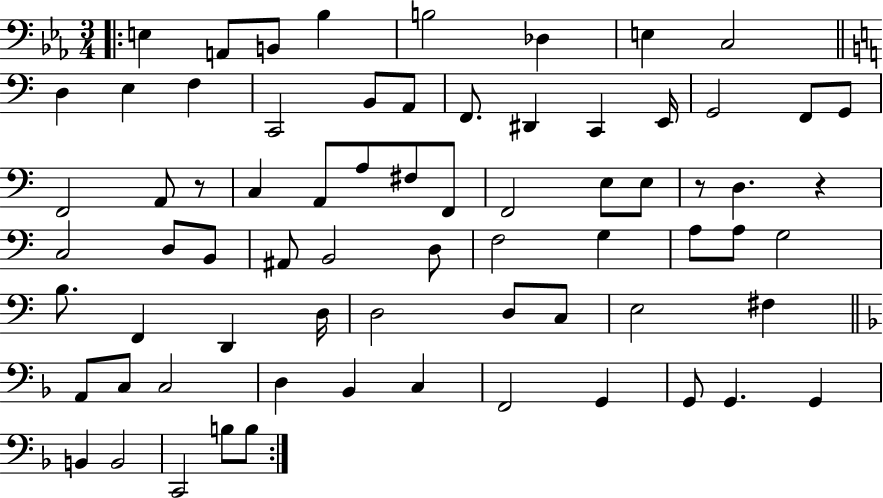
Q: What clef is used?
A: bass